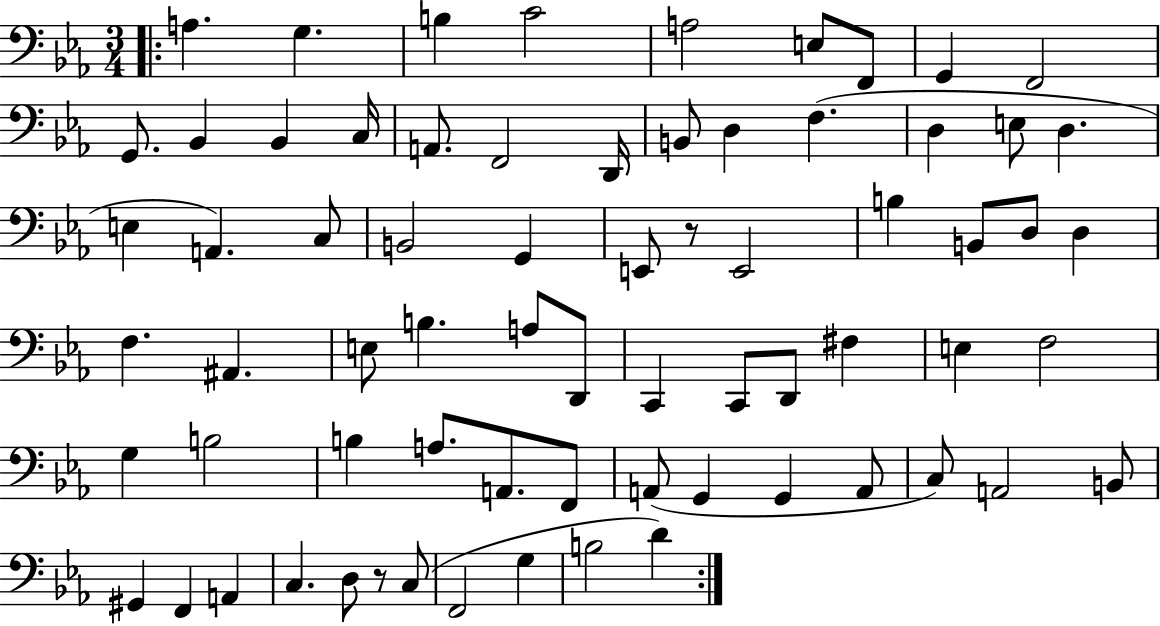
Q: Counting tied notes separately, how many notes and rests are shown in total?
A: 70